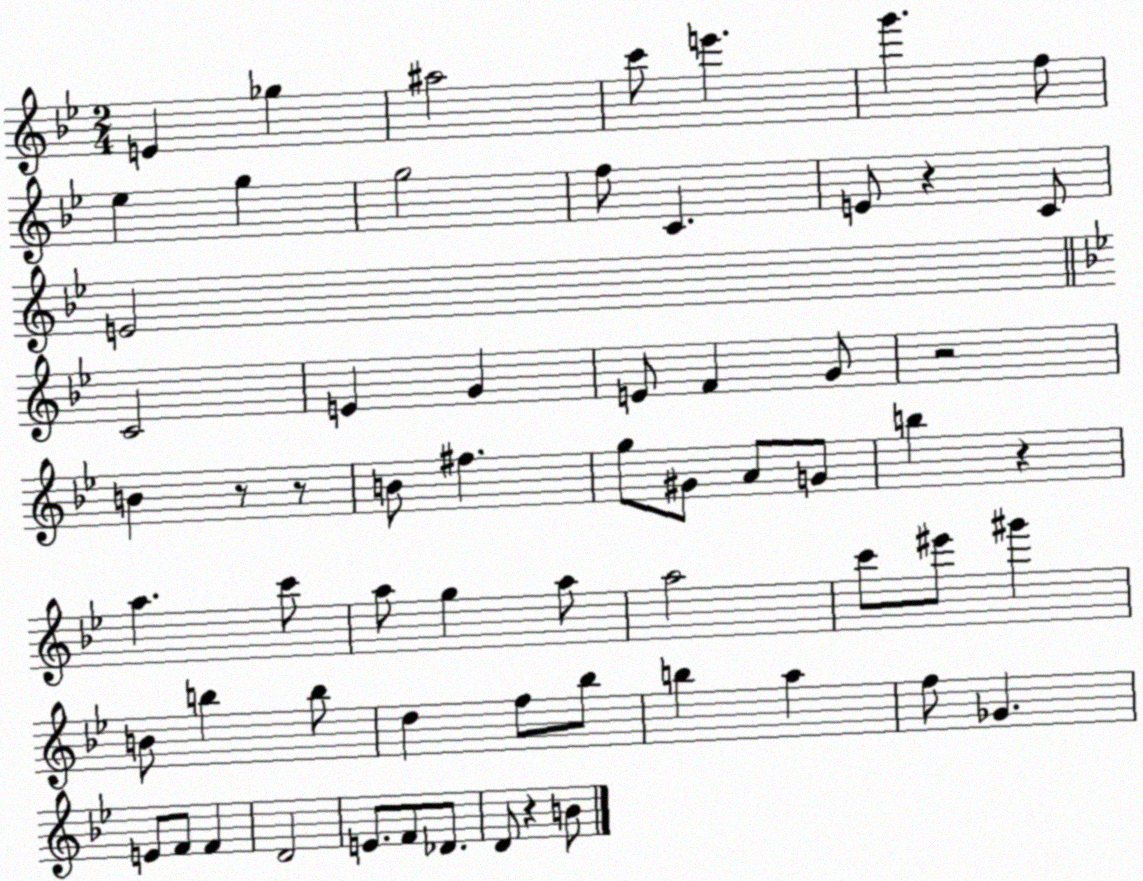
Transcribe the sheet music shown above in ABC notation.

X:1
T:
M:2/4
L:1/8
K:Bb
=E2 _g2 | ^a4 | c' =e'3 | g'3 f |
e2 g2 | g4 | f C3 | =E z2 C |
=E4 ||
K:Bb
C4 | =E2 G2 | =E F2 G | z4 |
=B2 z z | =B ^f3 | g ^G A =G | =b2 z2 |
a3 c' | a g2 a | a4 | c' ^e' ^g'2 |
=B =b2 =b | d2 f b | =b2 a2 | f _G3 |
=E F F2 | D4 | =E3/2 F _D3/2 | D z2 =B |]